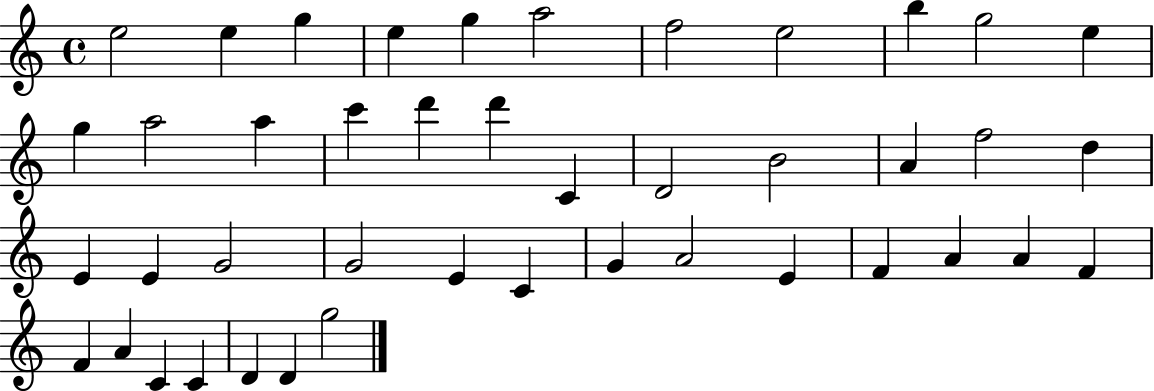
E5/h E5/q G5/q E5/q G5/q A5/h F5/h E5/h B5/q G5/h E5/q G5/q A5/h A5/q C6/q D6/q D6/q C4/q D4/h B4/h A4/q F5/h D5/q E4/q E4/q G4/h G4/h E4/q C4/q G4/q A4/h E4/q F4/q A4/q A4/q F4/q F4/q A4/q C4/q C4/q D4/q D4/q G5/h